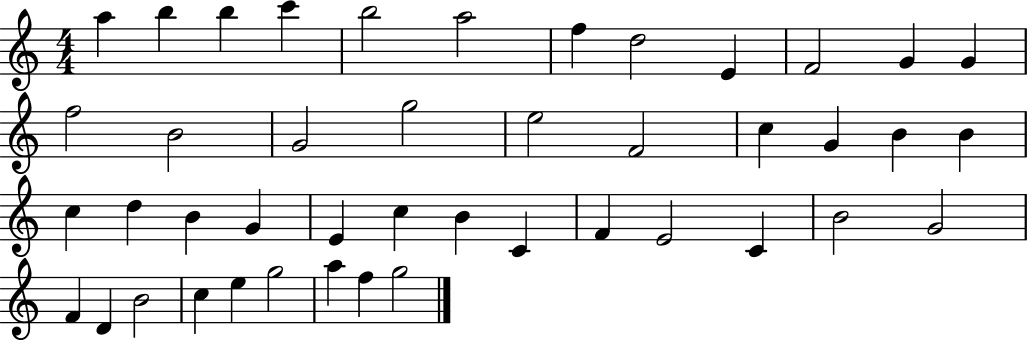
A5/q B5/q B5/q C6/q B5/h A5/h F5/q D5/h E4/q F4/h G4/q G4/q F5/h B4/h G4/h G5/h E5/h F4/h C5/q G4/q B4/q B4/q C5/q D5/q B4/q G4/q E4/q C5/q B4/q C4/q F4/q E4/h C4/q B4/h G4/h F4/q D4/q B4/h C5/q E5/q G5/h A5/q F5/q G5/h